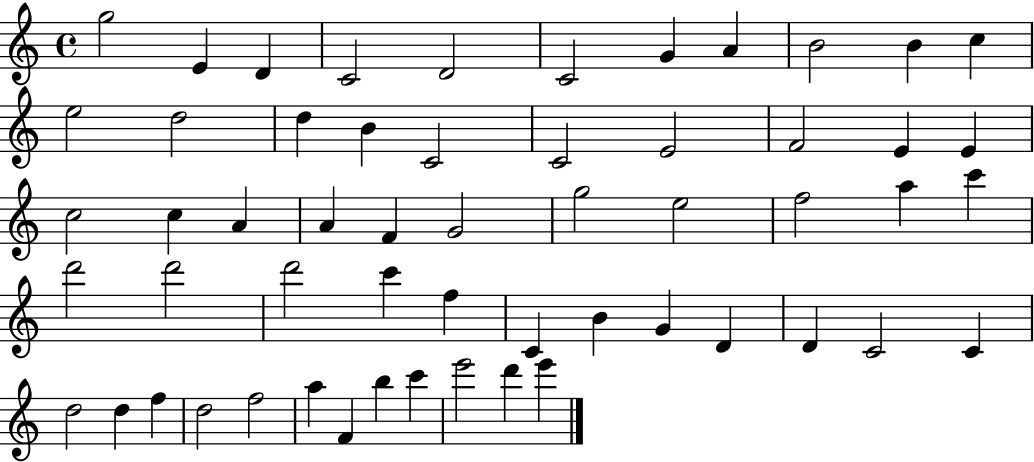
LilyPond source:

{
  \clef treble
  \time 4/4
  \defaultTimeSignature
  \key c \major
  g''2 e'4 d'4 | c'2 d'2 | c'2 g'4 a'4 | b'2 b'4 c''4 | \break e''2 d''2 | d''4 b'4 c'2 | c'2 e'2 | f'2 e'4 e'4 | \break c''2 c''4 a'4 | a'4 f'4 g'2 | g''2 e''2 | f''2 a''4 c'''4 | \break d'''2 d'''2 | d'''2 c'''4 f''4 | c'4 b'4 g'4 d'4 | d'4 c'2 c'4 | \break d''2 d''4 f''4 | d''2 f''2 | a''4 f'4 b''4 c'''4 | e'''2 d'''4 e'''4 | \break \bar "|."
}